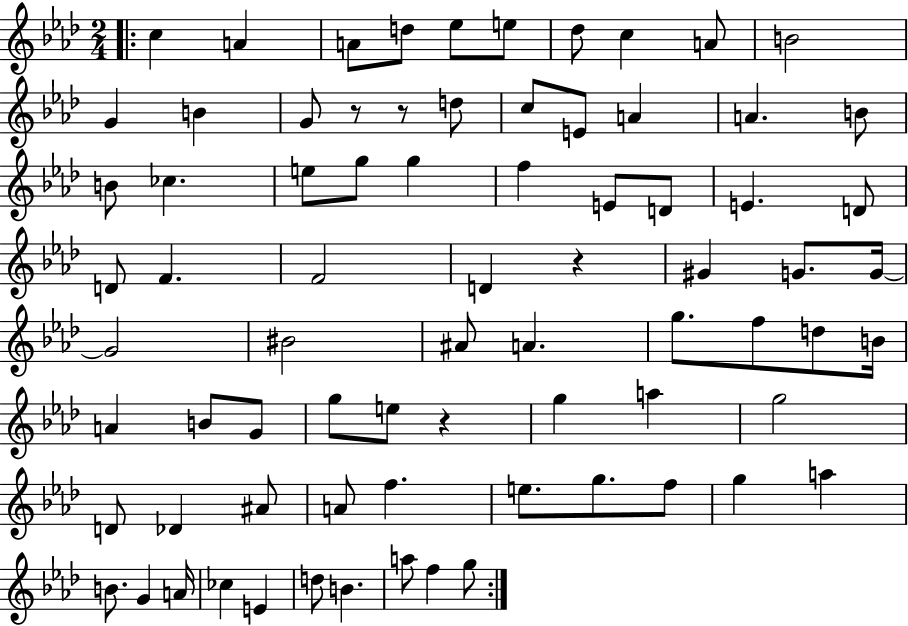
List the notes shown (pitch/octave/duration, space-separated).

C5/q A4/q A4/e D5/e Eb5/e E5/e Db5/e C5/q A4/e B4/h G4/q B4/q G4/e R/e R/e D5/e C5/e E4/e A4/q A4/q. B4/e B4/e Cb5/q. E5/e G5/e G5/q F5/q E4/e D4/e E4/q. D4/e D4/e F4/q. F4/h D4/q R/q G#4/q G4/e. G4/s G4/h B#4/h A#4/e A4/q. G5/e. F5/e D5/e B4/s A4/q B4/e G4/e G5/e E5/e R/q G5/q A5/q G5/h D4/e Db4/q A#4/e A4/e F5/q. E5/e. G5/e. F5/e G5/q A5/q B4/e. G4/q A4/s Cb5/q E4/q D5/e B4/q. A5/e F5/q G5/e